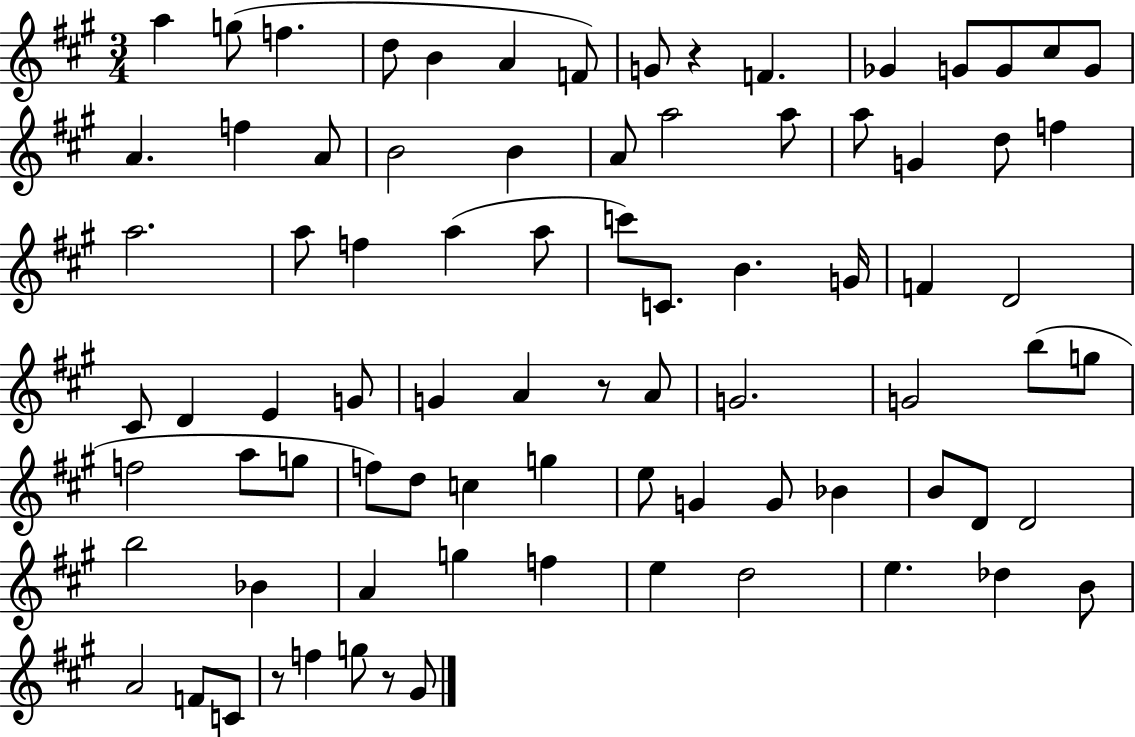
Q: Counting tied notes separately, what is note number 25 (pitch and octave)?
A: D5